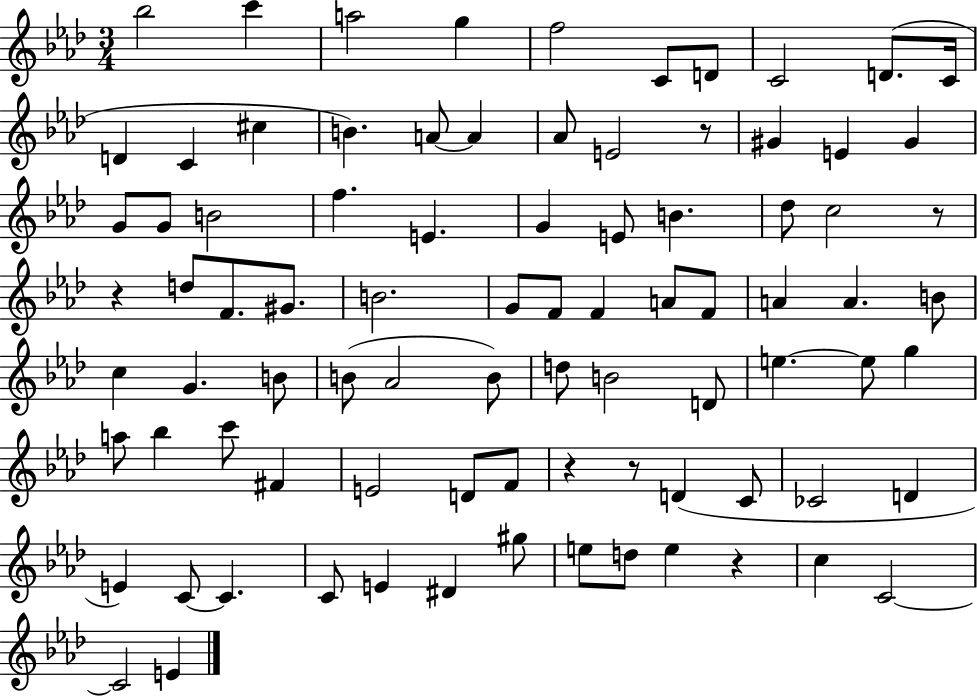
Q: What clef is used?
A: treble